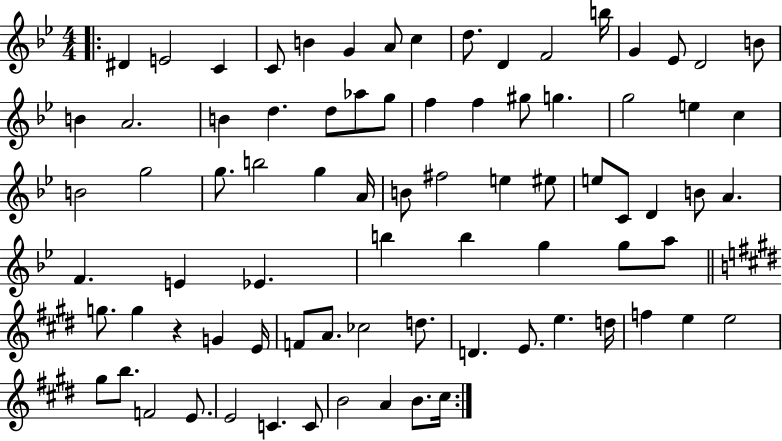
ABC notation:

X:1
T:
M:4/4
L:1/8
K:Bb
|: ^D2 =E4 C2 | C =B2 G2 A c2 | d3/2 D2 F4 =b/2 | G2 E D4 =B |
=B2 A6 | =B2 d3 d _a g | f2 f2 ^g =g3 | g4 =e2 c2 |
=B4 g4 | g3/2 =b4 g2 A/2 | =B ^f4 =e2 ^e | =e C D2 =B A3 |
F3 =E2 _E3 | =b2 =b2 g2 g a ||
K:E
=g3/2 =g2 z2 =G2 E/2 | =F A3/2 _c4 =d3/2 | =D3 E3/2 e3 =d/2 | =f2 e2 e4 |
g b3/2 =F4 E3/2 | E4 =C3 =C | B4 A2 B3/2 c/2 :|